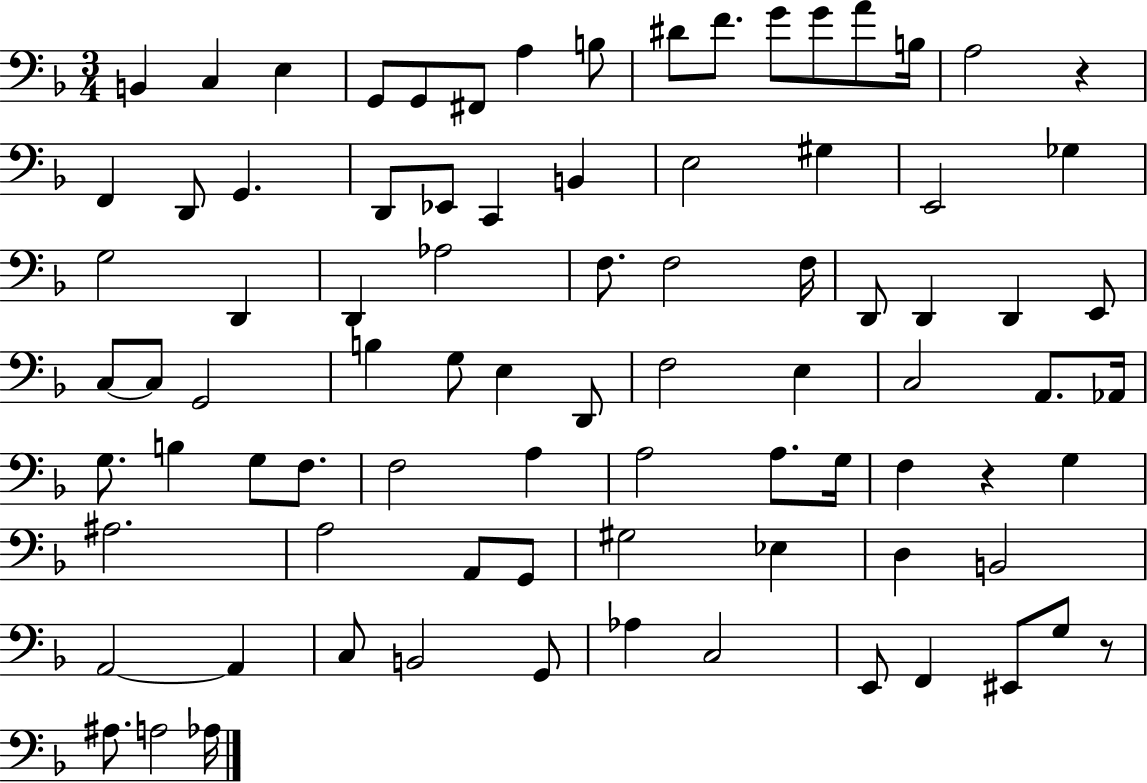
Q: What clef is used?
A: bass